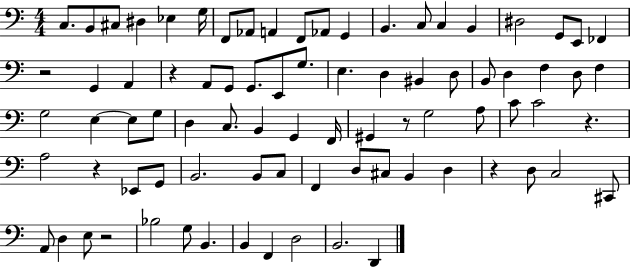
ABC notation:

X:1
T:
M:4/4
L:1/8
K:C clef=bass
C,3/2 B,, ^C, ^D,2 _E,2 G,/2 | F,, _A,, =A,,2 F,, _A,, G,,2 | B,,3 C, C,2 B,,2 | ^D,4 G,, E,, _F,,2 |
z4 G,,2 A,,2 | z2 A,, G,, G,,3/2 E,, G,3/2 | E,3 D,2 ^B,,2 D, | B,, D,2 F,2 D, F,2 |
G,4 E,2- E, G, | D,2 C,3/2 B,,2 G,,2 F,,/2 | ^G,,2 z =G,4 A, | C C4 z3 |
A,4 z2 _E,, G,, | B,,6 B,, C, | F,,2 D, ^C, B,,2 D,2 | z2 D, C,4 ^C,, |
A,, D,2 E, z4 | _B,4 G, =B,,3 | B,,2 F,,2 D,4 | B,,6 D,,2 |]